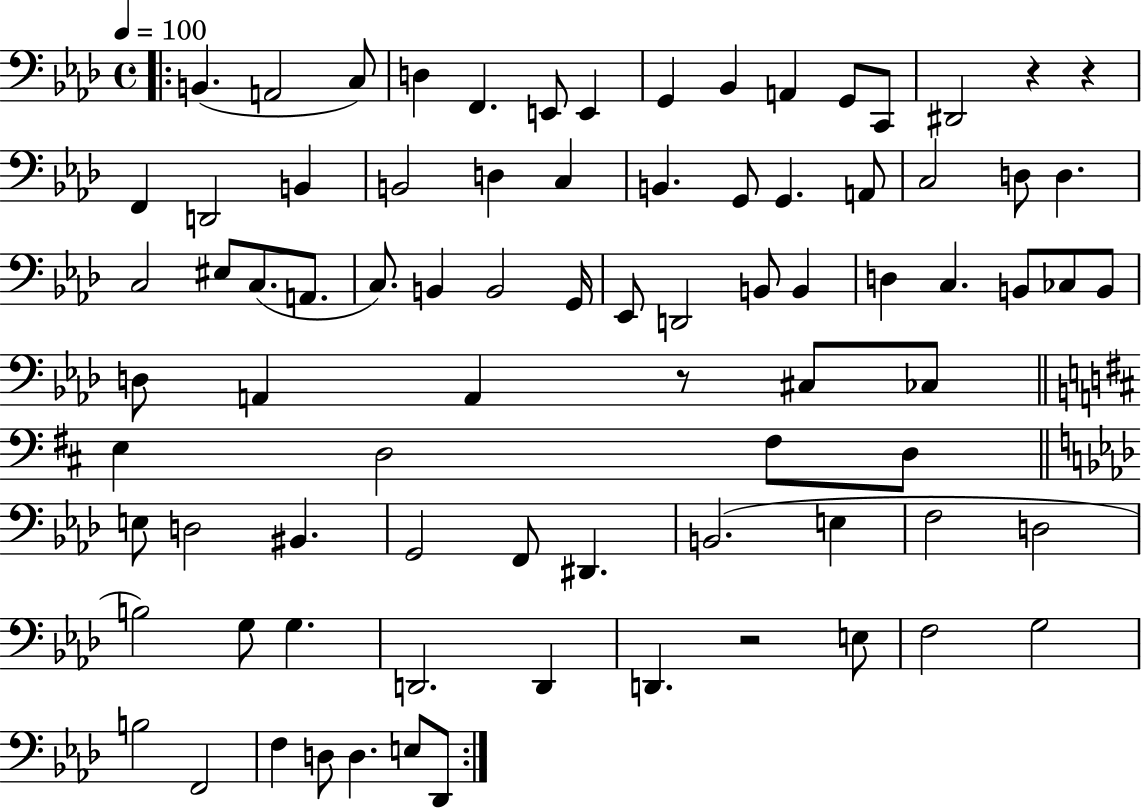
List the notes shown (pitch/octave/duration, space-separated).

B2/q. A2/h C3/e D3/q F2/q. E2/e E2/q G2/q Bb2/q A2/q G2/e C2/e D#2/h R/q R/q F2/q D2/h B2/q B2/h D3/q C3/q B2/q. G2/e G2/q. A2/e C3/h D3/e D3/q. C3/h E#3/e C3/e. A2/e. C3/e. B2/q B2/h G2/s Eb2/e D2/h B2/e B2/q D3/q C3/q. B2/e Cb3/e B2/e D3/e A2/q A2/q R/e C#3/e Cb3/e E3/q D3/h F#3/e D3/e E3/e D3/h B#2/q. G2/h F2/e D#2/q. B2/h. E3/q F3/h D3/h B3/h G3/e G3/q. D2/h. D2/q D2/q. R/h E3/e F3/h G3/h B3/h F2/h F3/q D3/e D3/q. E3/e Db2/e